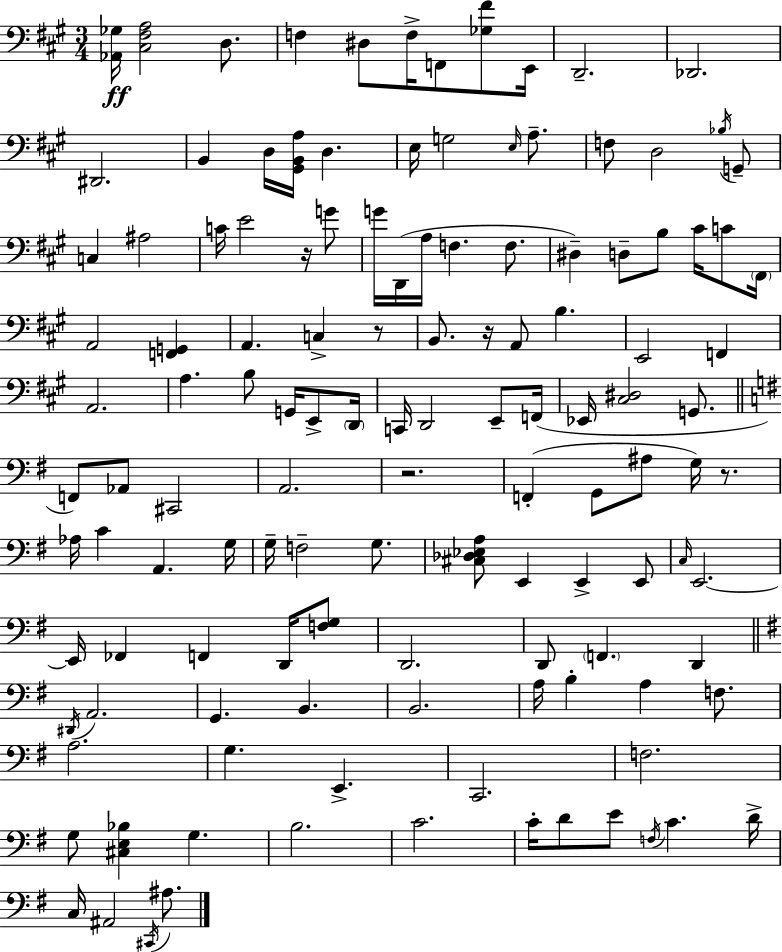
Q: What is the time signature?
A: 3/4